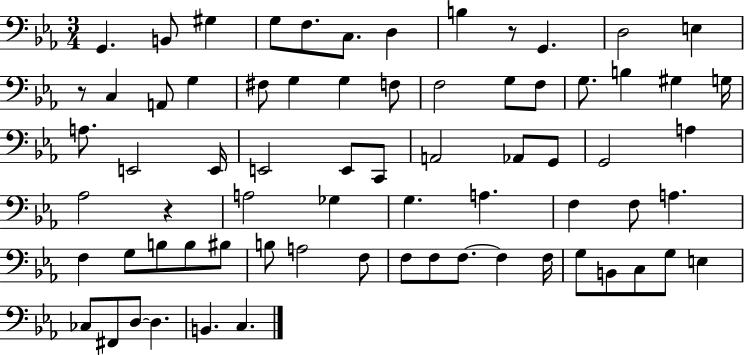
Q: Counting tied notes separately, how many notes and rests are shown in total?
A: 71